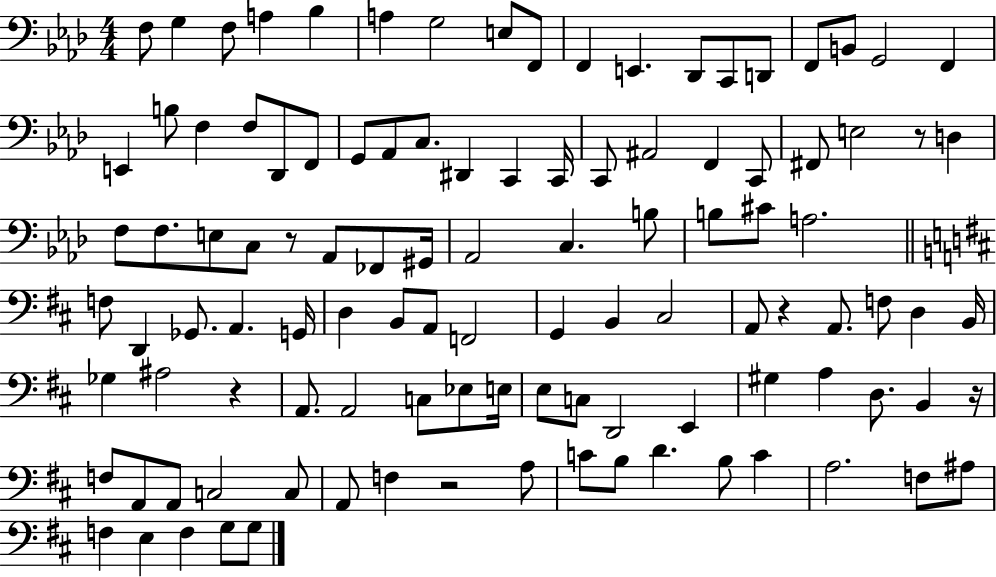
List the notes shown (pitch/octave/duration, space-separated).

F3/e G3/q F3/e A3/q Bb3/q A3/q G3/h E3/e F2/e F2/q E2/q. Db2/e C2/e D2/e F2/e B2/e G2/h F2/q E2/q B3/e F3/q F3/e Db2/e F2/e G2/e Ab2/e C3/e. D#2/q C2/q C2/s C2/e A#2/h F2/q C2/e F#2/e E3/h R/e D3/q F3/e F3/e. E3/e C3/e R/e Ab2/e Fb2/e G#2/s Ab2/h C3/q. B3/e B3/e C#4/e A3/h. F3/e D2/q Gb2/e. A2/q. G2/s D3/q B2/e A2/e F2/h G2/q B2/q C#3/h A2/e R/q A2/e. F3/e D3/q B2/s Gb3/q A#3/h R/q A2/e. A2/h C3/e Eb3/e E3/s E3/e C3/e D2/h E2/q G#3/q A3/q D3/e. B2/q R/s F3/e A2/e A2/e C3/h C3/e A2/e F3/q R/h A3/e C4/e B3/e D4/q. B3/e C4/q A3/h. F3/e A#3/e F3/q E3/q F3/q G3/e G3/e